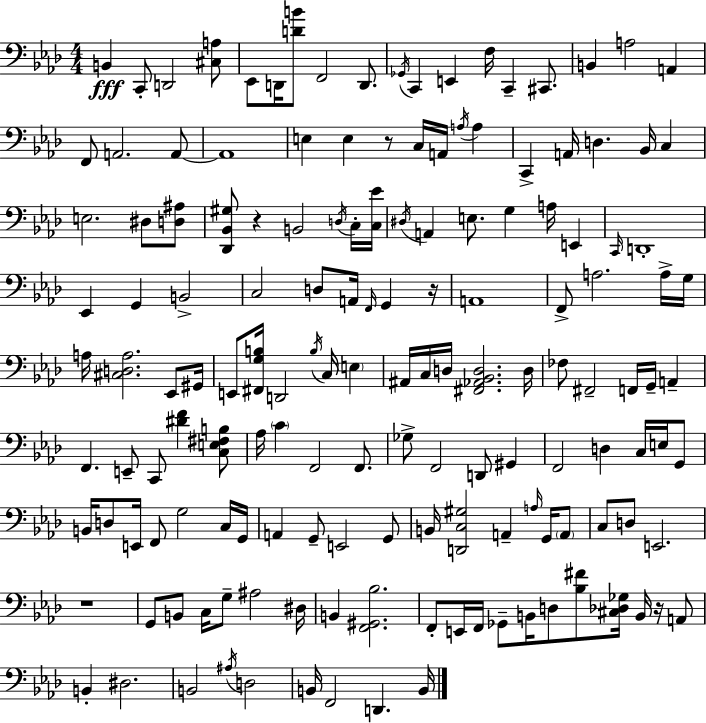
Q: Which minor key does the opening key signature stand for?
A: F minor